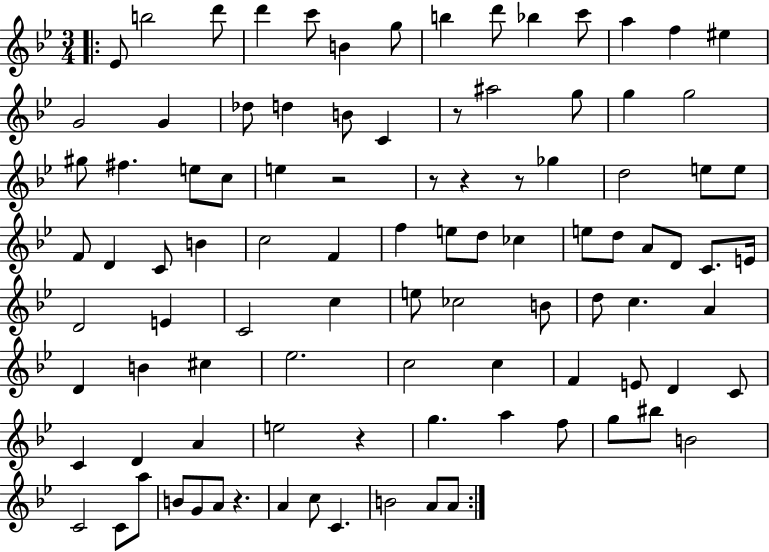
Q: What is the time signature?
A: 3/4